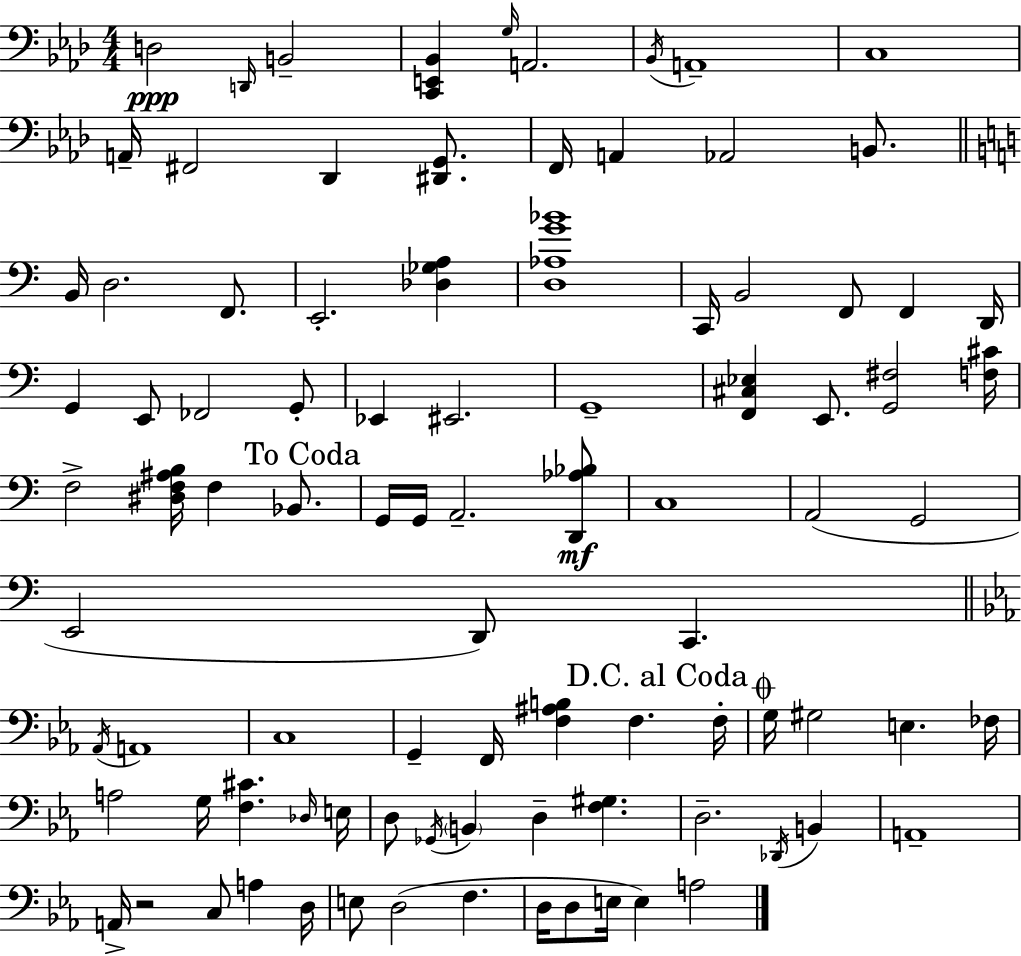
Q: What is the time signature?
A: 4/4